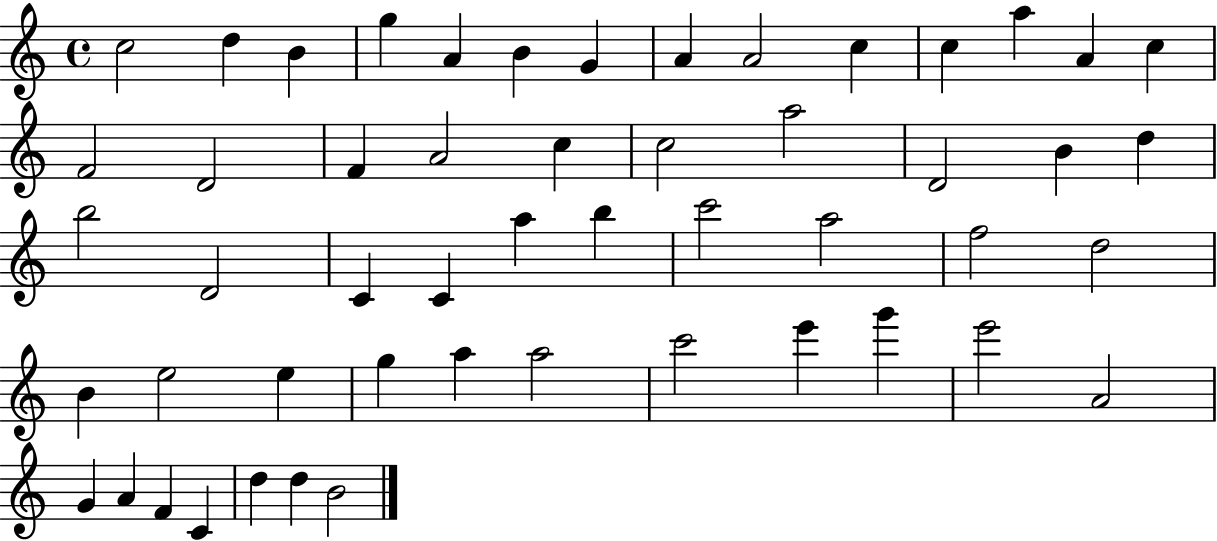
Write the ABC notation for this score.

X:1
T:
M:C
L:1/8
K:C
c4 d2 B2 | g2 A2 B2 G2 | A2 A4 c2 | c2 a2 A2 c2 |
F4 D4 | F2 A4 c2 | c4 a4 | D4 B2 d2 |
b4 D4 | C2 C2 a2 b2 | c'4 a4 | f4 d4 |
B2 e4 e2 | g2 a2 a4 | c'4 e'2 g'2 | e'4 A4 |
G2 A2 F2 C2 | d2 d2 B4 |]